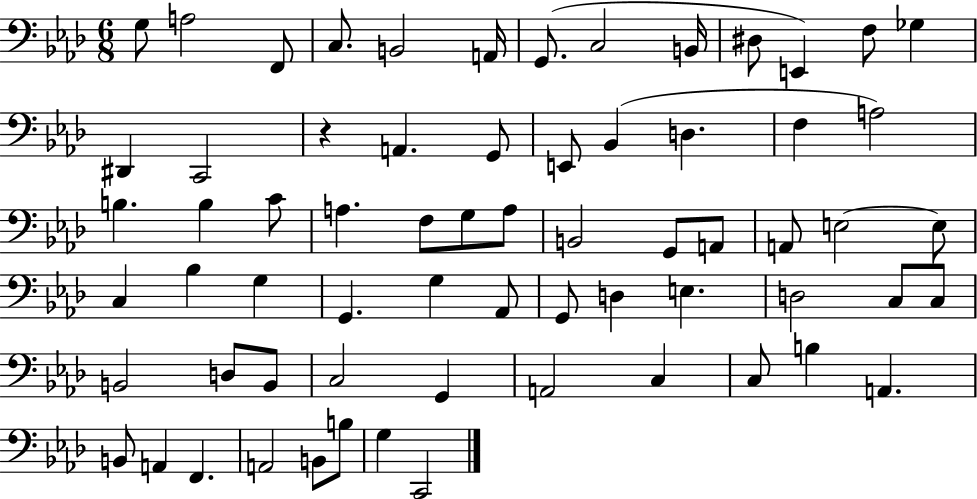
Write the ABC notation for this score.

X:1
T:
M:6/8
L:1/8
K:Ab clef=bass
G, =A,4 F,, | C,3/2 =B,,4 =A,,/2 | (G,,3/2 C,4 =B,,/2 | ^D, =E,,2) F, _G,2 |
^D,,2 C,,4 | z2 =A,,3 G,, | =E,, (B,,2 =D,3 | F,2 =A,4) |
=B,3 =B,2 C | =A,3 F, G, =A, | =B,,4 G,, =A,, | =A,, =E,4- =E, |
C,2 B,2 G,2 | G,,3 G,2 A,, | G,, =D,2 =E,3 | =D,4 C, C, |
=B,,4 =D, =B,, | C,4 G,,2 | =A,,4 C,2 | C, =B,2 =A,,3 |
=B,, =A,,2 F,,3 | =A,,4 =B,, =B, | G,2 C,,4 |]